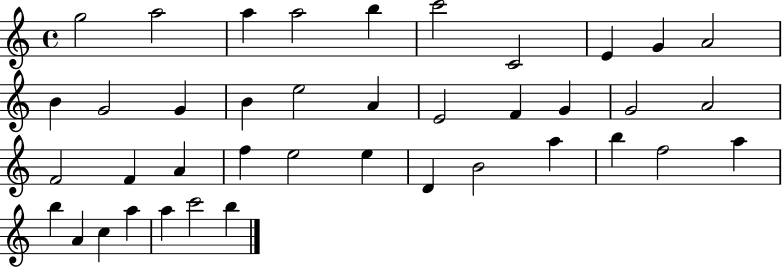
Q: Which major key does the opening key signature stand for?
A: C major